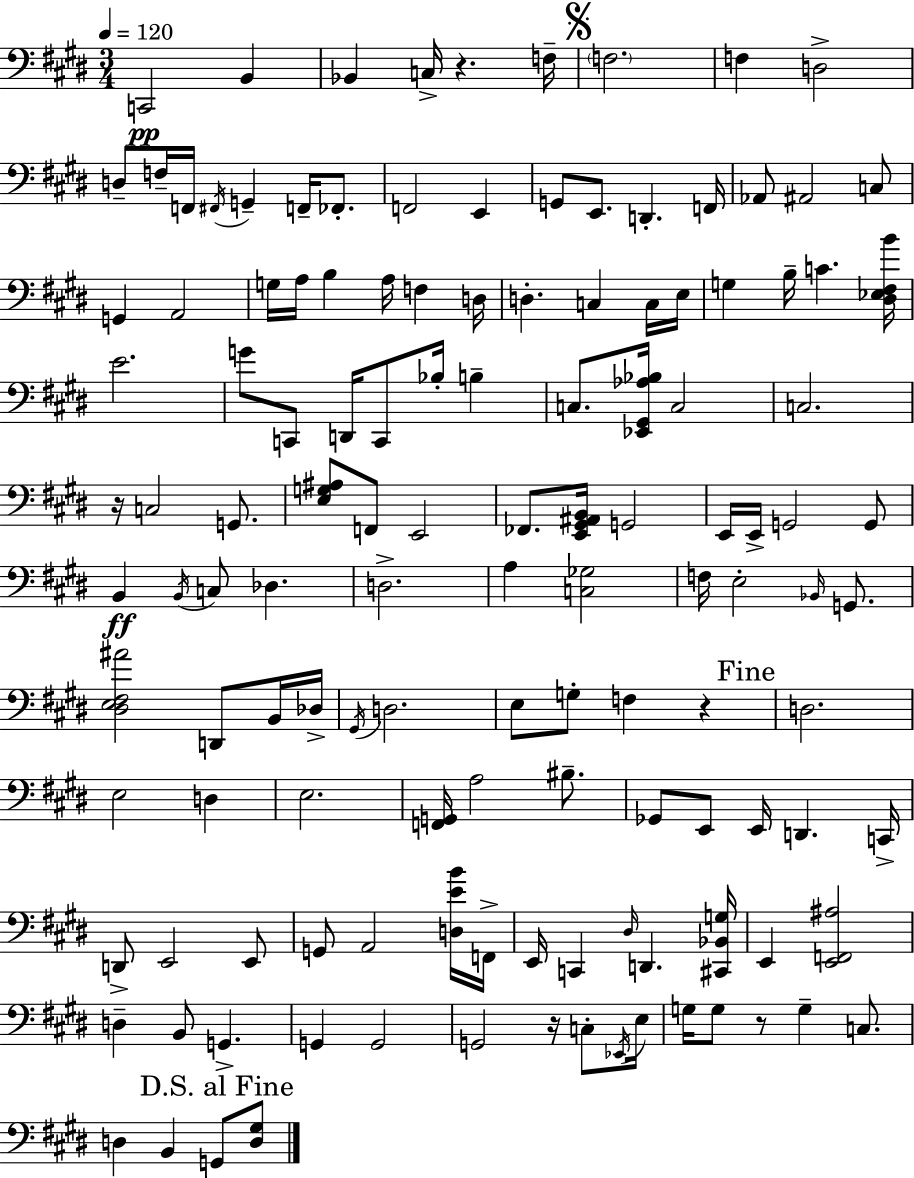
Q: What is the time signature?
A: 3/4